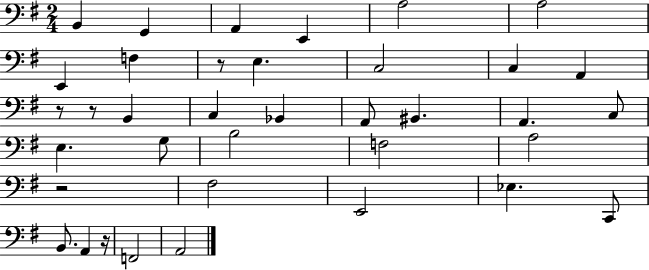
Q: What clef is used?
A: bass